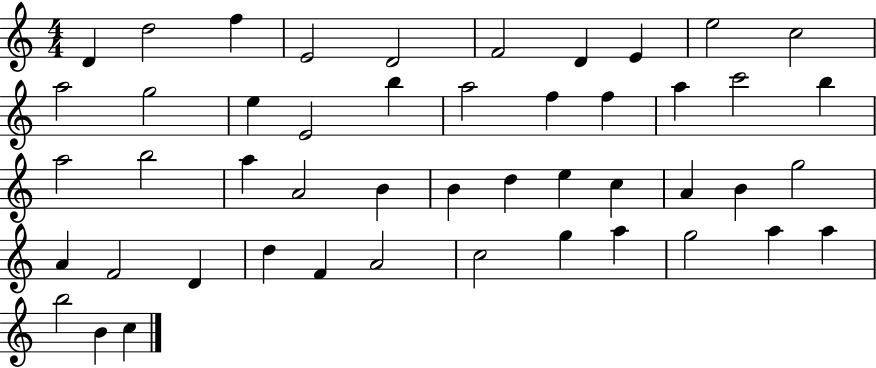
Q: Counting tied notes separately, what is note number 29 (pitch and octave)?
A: E5